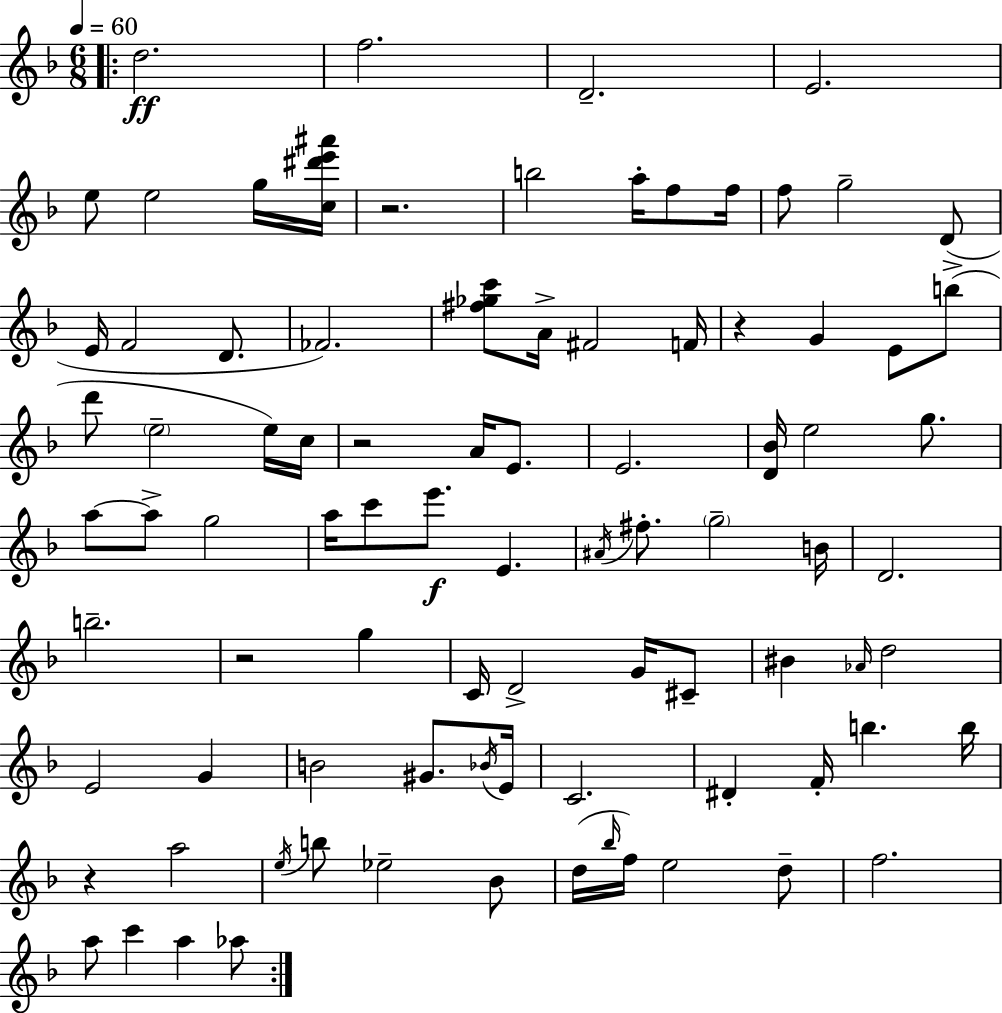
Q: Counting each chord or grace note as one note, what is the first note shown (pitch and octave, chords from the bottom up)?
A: D5